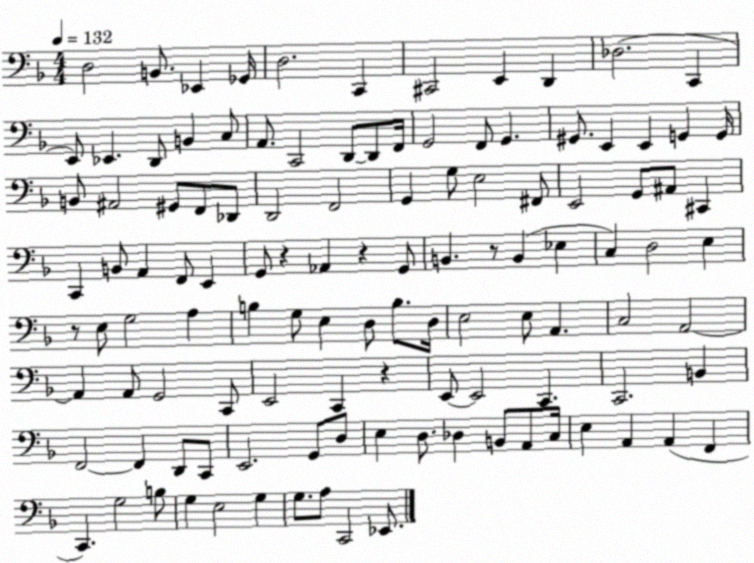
X:1
T:
M:4/4
L:1/8
Q:1/4=132
K:F clef=bass
D,4 =B,,3/2 _E,,2 _G,,/2 | D,6 C,,2 | ^C,,4 E,,2 D,,2 | (_D,6 C,,2 |
E,,) _E,,3 D,, =B,,2 C, | A,,3/2 C,,4 D,,- D,, F,,/2 | G,,4 F,, G,,3 | ^G,,3/2 E,,2 E,,2 =G,,2 =G,,/2 |
=B,, ^A,,4 ^G,, F,, _D,, | D,,4 F,,4 | G,,2 G, E,4 ^F,, | E,,4 G,, ^A,, ^C,,2 |
C,,2 =B,, A,,2 F,, E,,2 | G,, z2 _A,,2 z2 G,, | =B,,3 z (=B,,2 _E,2 | C,2) D,4 E,2 |
z E, G,4 A,2 | =B,2 G, E,2 D, =B,3/2 D,/2 | E,4 E, A,,3 | C,4 A,,4- |
A,,2 A,, G,,4 C,, | E,,4 C,,2 z2 | E,,- E,,4 C,,3 | C,,6 =B,,2 |
F,,4- F,,2 D,, C,, | E,,6 G,, D, | E,2 D,3/2 _D,2 =B,, A,, C,/2 | E,2 A,,2 (A,,2 F,,2 |
C,,3) G,4 =B, | G,2 E,4 G,2 | G,3/2 A, C,,4 _E,,3/2 |]